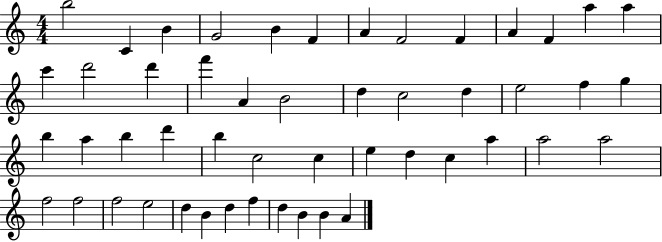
X:1
T:
M:4/4
L:1/8
K:C
b4 C2 B2 | G4 B2 F2 | A2 F4 F2 | A2 F2 a2 a2 |
c'2 d'4 d'2 | f'2 A2 B4 | d2 c4 d2 | e4 f2 g2 |
b2 a2 b2 d'2 | b2 c4 c2 | e2 d2 c2 a2 | a4 a4 |
f4 f4 | f4 e4 | d2 B2 d2 f2 | d2 B2 B2 A2 |]